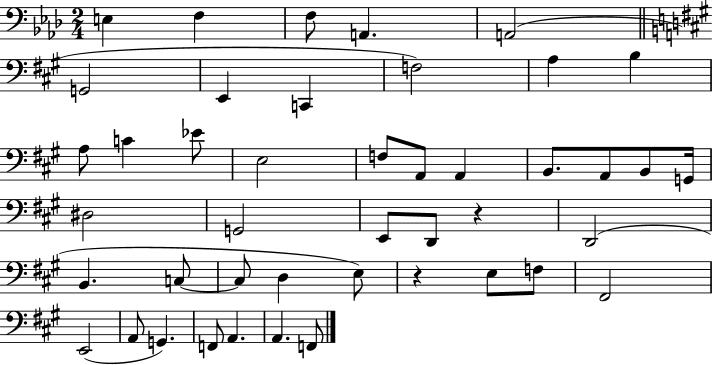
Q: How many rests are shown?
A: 2